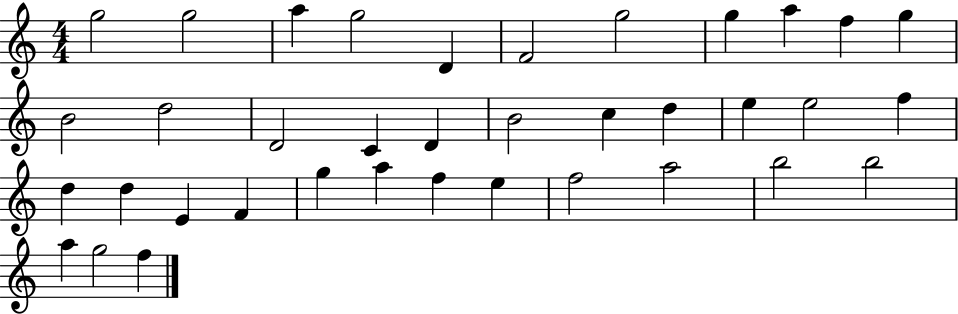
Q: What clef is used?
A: treble